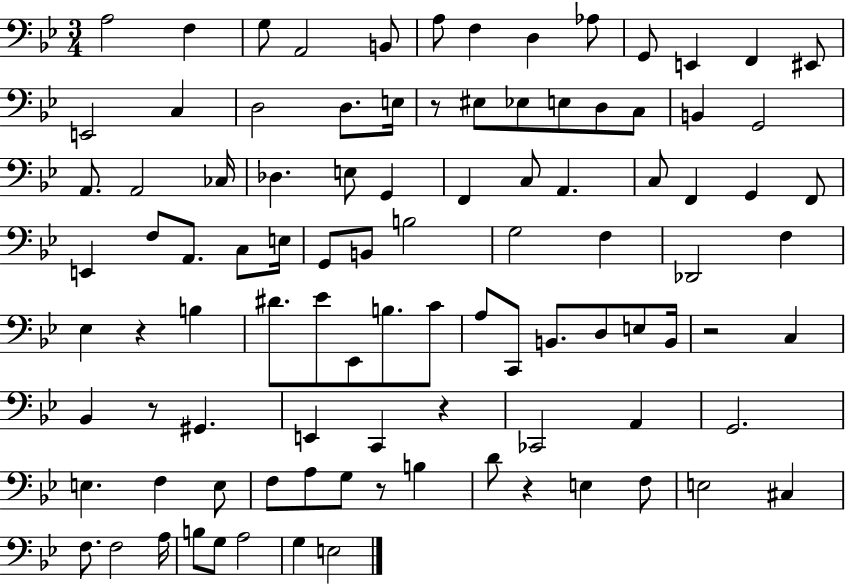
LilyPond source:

{
  \clef bass
  \numericTimeSignature
  \time 3/4
  \key bes \major
  a2 f4 | g8 a,2 b,8 | a8 f4 d4 aes8 | g,8 e,4 f,4 eis,8 | \break e,2 c4 | d2 d8. e16 | r8 eis8 ees8 e8 d8 c8 | b,4 g,2 | \break a,8. a,2 ces16 | des4. e8 g,4 | f,4 c8 a,4. | c8 f,4 g,4 f,8 | \break e,4 f8 a,8. c8 e16 | g,8 b,8 b2 | g2 f4 | des,2 f4 | \break ees4 r4 b4 | dis'8. ees'8 ees,8 b8. c'8 | a8 c,8 b,8. d8 e8 b,16 | r2 c4 | \break bes,4 r8 gis,4. | e,4 c,4 r4 | ces,2 a,4 | g,2. | \break e4. f4 e8 | f8 a8 g8 r8 b4 | d'8 r4 e4 f8 | e2 cis4 | \break f8. f2 a16 | b8 g8 a2 | g4 e2 | \bar "|."
}